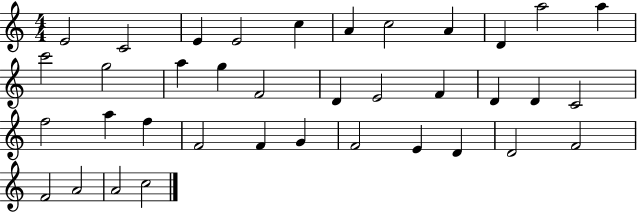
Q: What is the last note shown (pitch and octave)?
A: C5